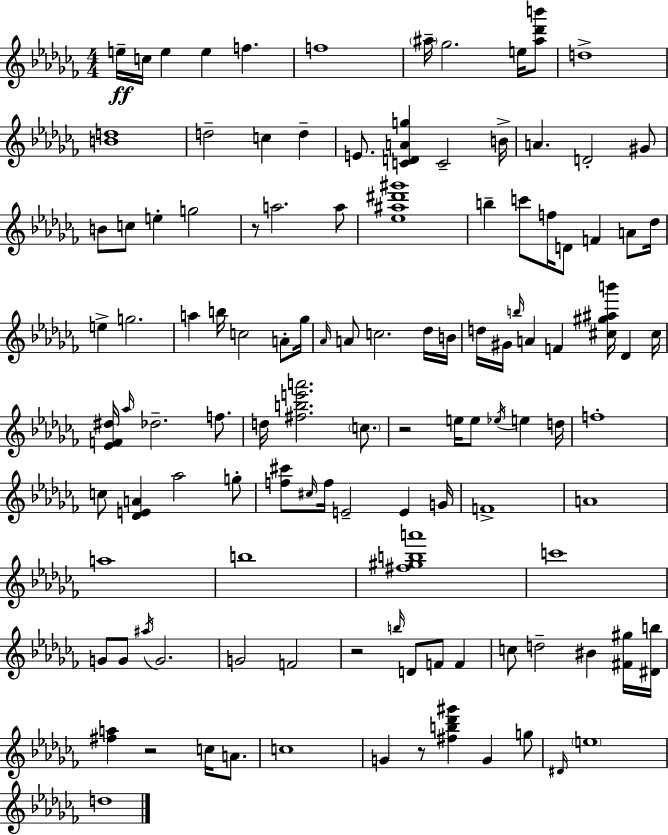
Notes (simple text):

E5/s C5/s E5/q E5/q F5/q. F5/w A#5/s Gb5/h. E5/s [A#5,Db6,B6]/e D5/w [B4,D5]/w D5/h C5/q D5/q E4/e. [C4,D4,A4,G5]/q C4/h B4/s A4/q. D4/h G#4/e B4/e C5/e E5/q G5/h R/e A5/h. A5/e [Eb5,A#5,D#6,G#6]/w B5/q C6/e F5/s D4/e F4/q A4/e Db5/s E5/q G5/h. A5/q B5/s C5/h A4/e Gb5/s {Ab4/s} A4/e C5/h. Db5/s B4/s D5/s G#4/s {B5/s} A4/q F4/q [C#5,G#5,A#5,B6]/s Db4/q C#5/s [Eb4,F4,D#5]/s {Ab5/s} Db5/h. F5/e. D5/s [F#5,B5,E6,A6]/h. C5/e. R/h E5/s E5/e {Eb5/s} E5/q D5/s F5/w C5/e [Db4,E4,A4]/q Ab5/h G5/e [F5,C#6]/e {C#5/s} F5/s E4/h E4/q G4/s F4/w A4/w A5/w B5/w [F#5,G#5,B5,A6]/w C6/w G4/e G4/e {A#5/s} G4/h. G4/h F4/h R/h {B5/s} D4/e F4/e F4/q C5/e D5/h B#4/q [F#4,G#5]/s [D#4,B5]/s [F#5,A5]/q R/h C5/s A4/e. C5/w G4/q R/e [F#5,B5,Db6,G#6]/q G4/q G5/e {D#4/s} E5/w D5/w